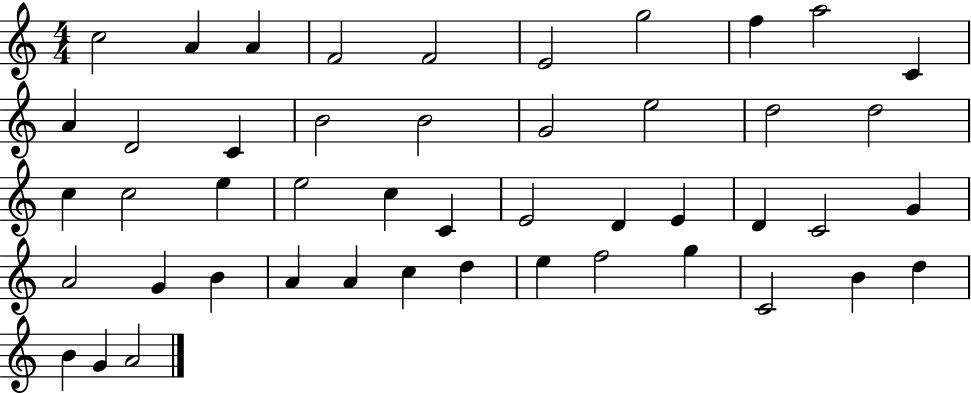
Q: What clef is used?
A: treble